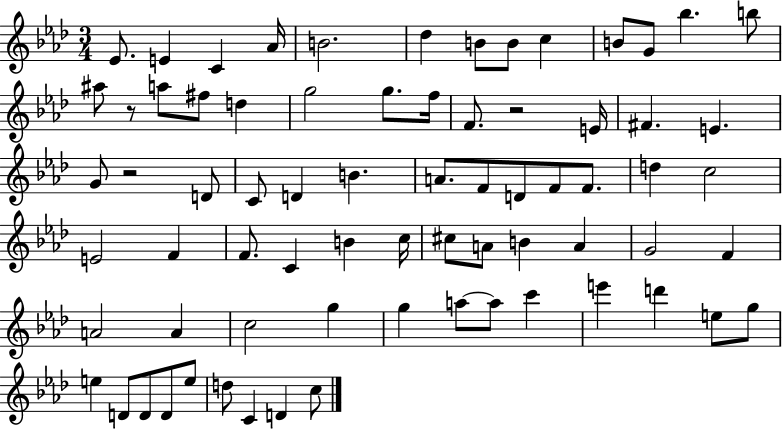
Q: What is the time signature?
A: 3/4